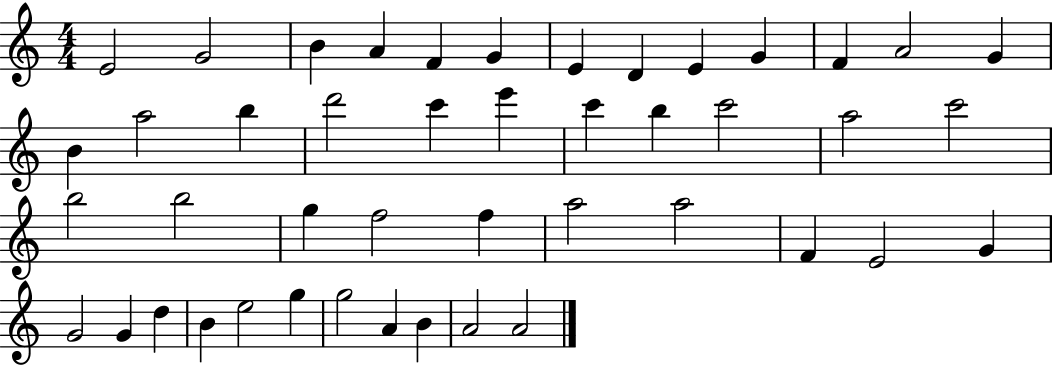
E4/h G4/h B4/q A4/q F4/q G4/q E4/q D4/q E4/q G4/q F4/q A4/h G4/q B4/q A5/h B5/q D6/h C6/q E6/q C6/q B5/q C6/h A5/h C6/h B5/h B5/h G5/q F5/h F5/q A5/h A5/h F4/q E4/h G4/q G4/h G4/q D5/q B4/q E5/h G5/q G5/h A4/q B4/q A4/h A4/h